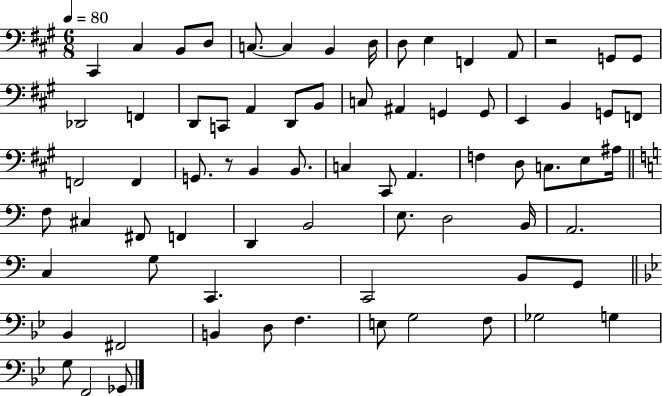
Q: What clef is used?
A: bass